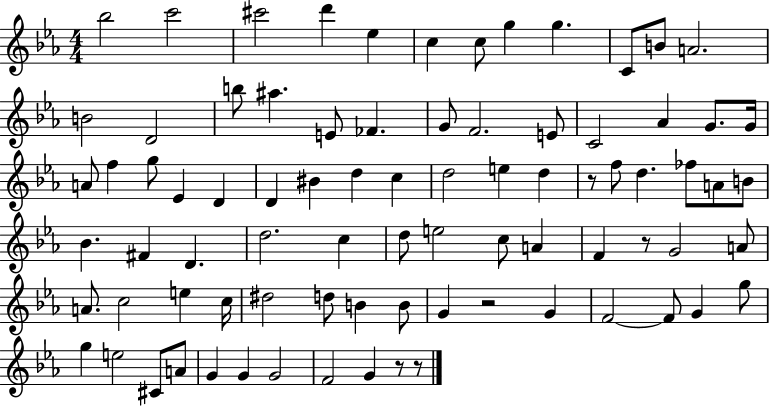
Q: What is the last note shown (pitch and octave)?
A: G4